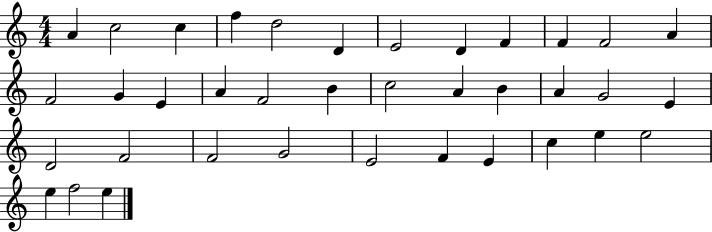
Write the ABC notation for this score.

X:1
T:
M:4/4
L:1/8
K:C
A2 c4 c2 | f2 d4 D2 | E4 D2 F2 | F2 F4 A2 |
F4 G2 E2 | A2 F4 B2 | c4 A2 B2 | A2 G4 E2 |
D4 F4 | F4 G4 | E4 F2 E2 | c2 e2 e4 |
e2 f4 e2 |]